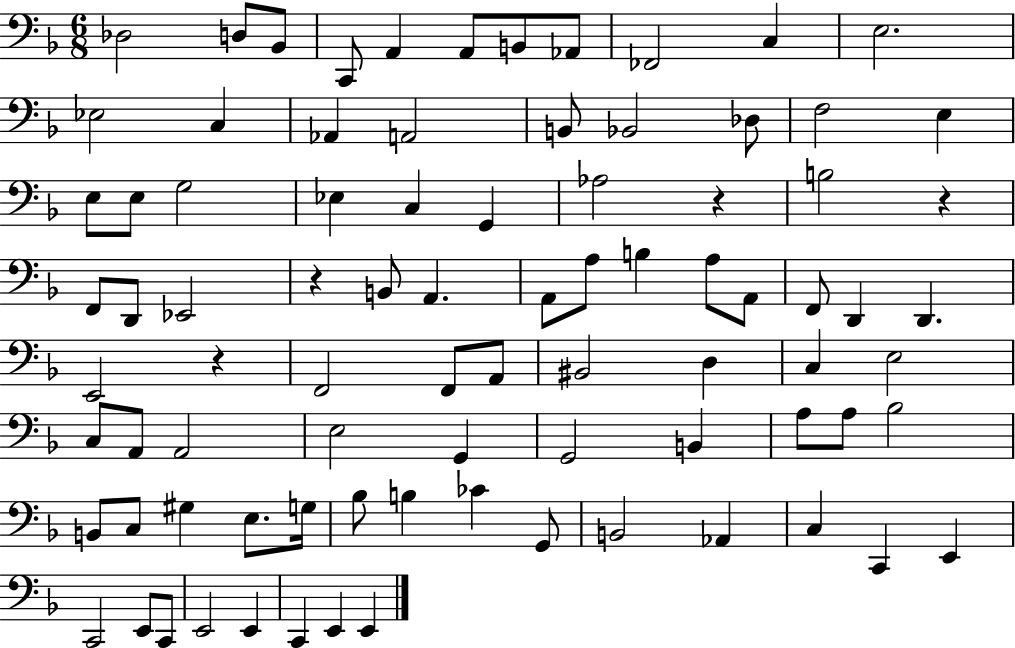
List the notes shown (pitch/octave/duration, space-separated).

Db3/h D3/e Bb2/e C2/e A2/q A2/e B2/e Ab2/e Fb2/h C3/q E3/h. Eb3/h C3/q Ab2/q A2/h B2/e Bb2/h Db3/e F3/h E3/q E3/e E3/e G3/h Eb3/q C3/q G2/q Ab3/h R/q B3/h R/q F2/e D2/e Eb2/h R/q B2/e A2/q. A2/e A3/e B3/q A3/e A2/e F2/e D2/q D2/q. E2/h R/q F2/h F2/e A2/e B#2/h D3/q C3/q E3/h C3/e A2/e A2/h E3/h G2/q G2/h B2/q A3/e A3/e Bb3/h B2/e C3/e G#3/q E3/e. G3/s Bb3/e B3/q Cb4/q G2/e B2/h Ab2/q C3/q C2/q E2/q C2/h E2/e C2/e E2/h E2/q C2/q E2/q E2/q